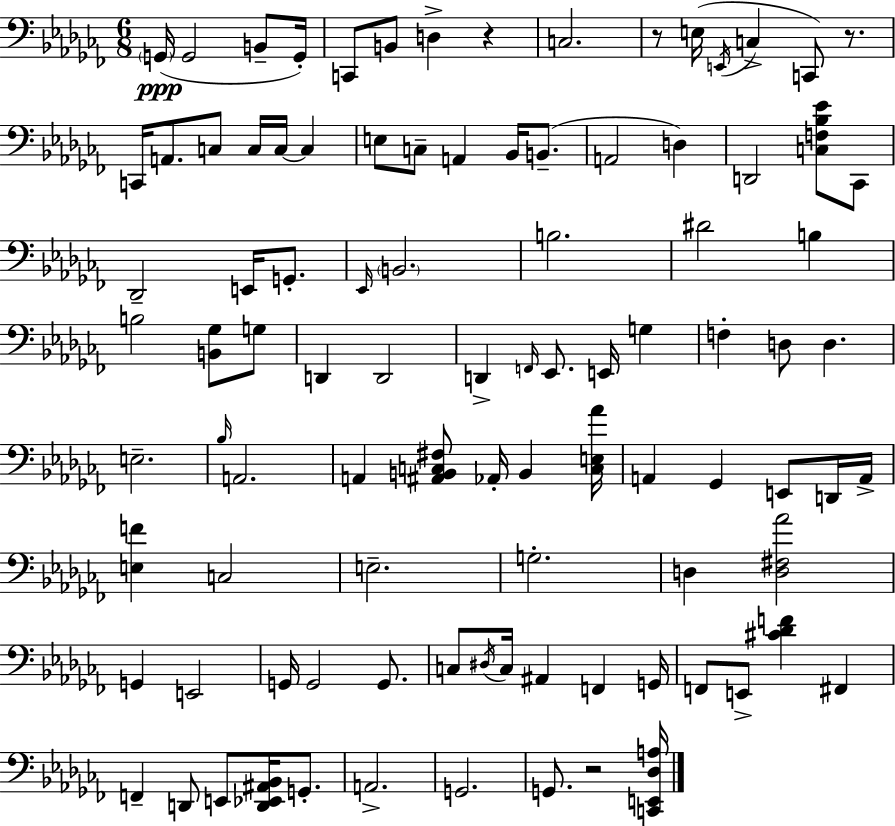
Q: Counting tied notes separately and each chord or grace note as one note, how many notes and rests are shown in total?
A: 96